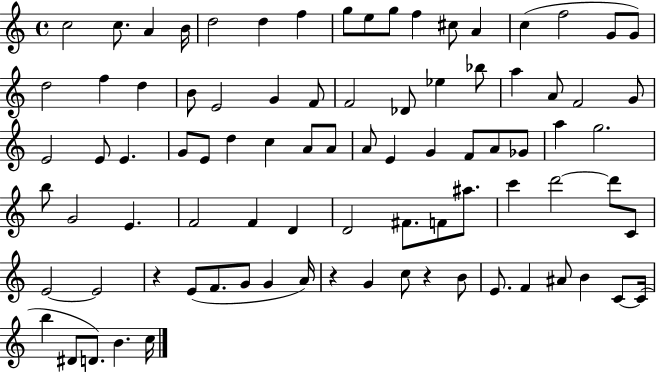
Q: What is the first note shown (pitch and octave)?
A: C5